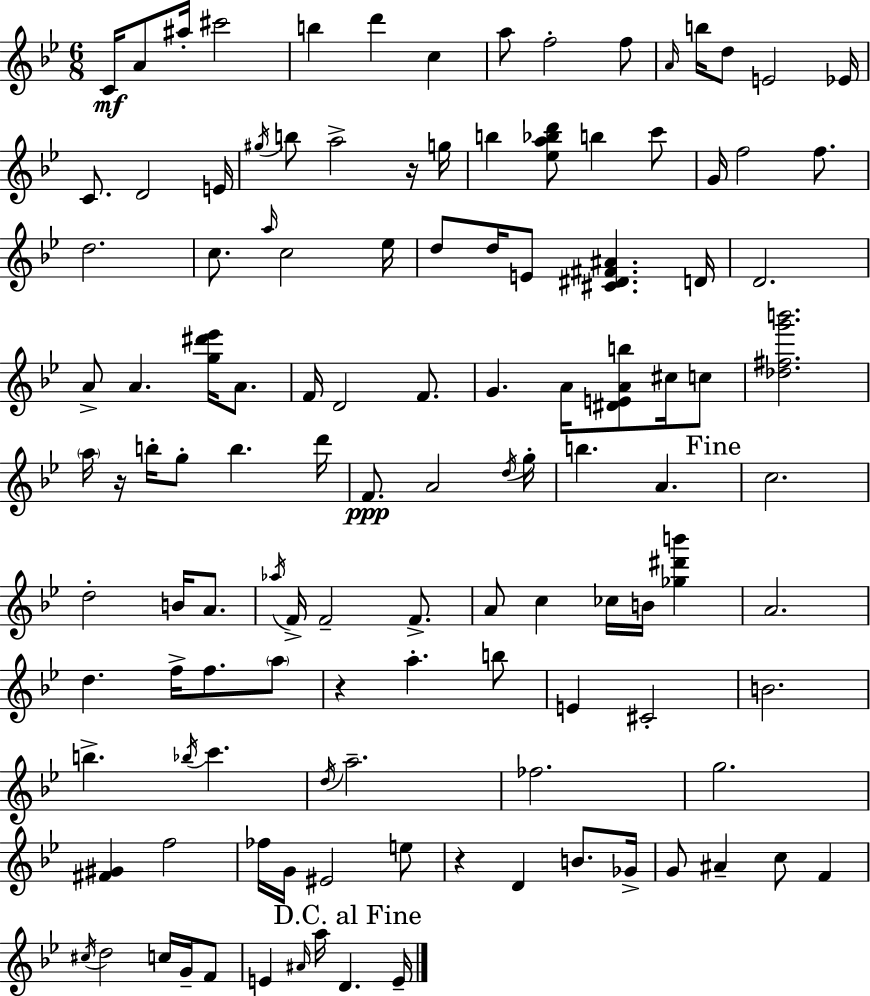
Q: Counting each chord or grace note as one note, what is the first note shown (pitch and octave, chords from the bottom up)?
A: C4